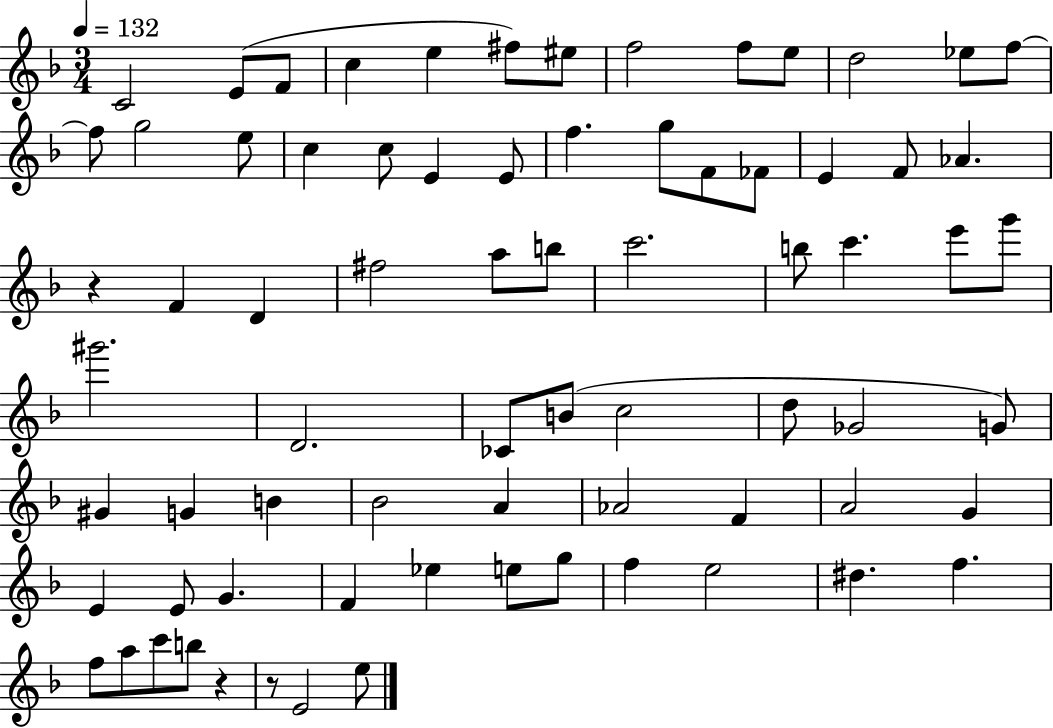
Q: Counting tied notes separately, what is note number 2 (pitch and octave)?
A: E4